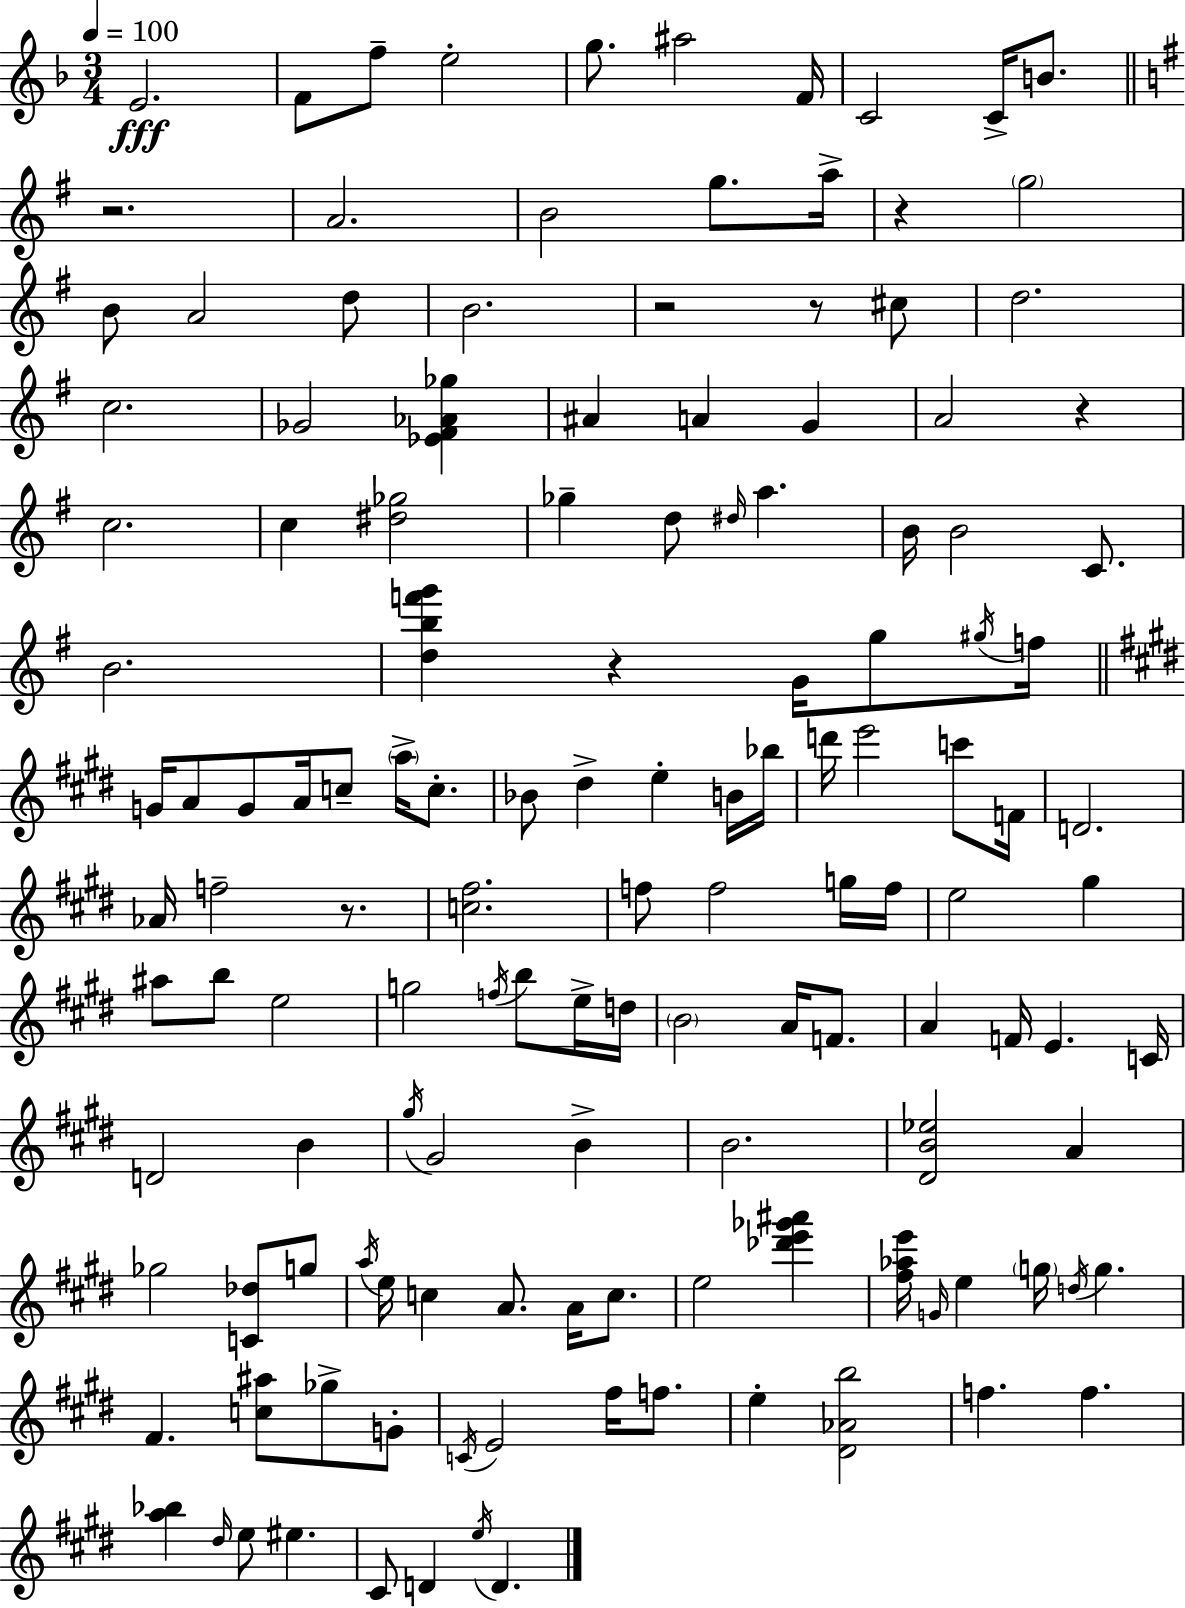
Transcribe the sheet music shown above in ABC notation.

X:1
T:
M:3/4
L:1/8
Q:1/4=100
K:F
!fff!E6 | F !tenuto!f .e4 | g3/2 ^a4 F/2 | C4 !accent!C/2 =B3/2 ||
K:G
z6 | A6 | B4 g3/2 !accent!a/2 | z2 g4 |
B A4 d | B6 | z4 z ^c | d6 |
c6 | _G4 [_EF_A_g]2 | ^A2 =A2 G2 | A4 z2 |
c6 | c2 [^d_g]4 | !tenuto!_g2 d {^d/2} a3 | B/2 B4 C3/2 |
B6 | [db=f'g']2 z2 G/2 g {/^g/2} =f/2 ||
K:E
=G/2 A =G A/2 !tenuto!=c !accent!a/2 .=c3/2 | _B !accent!d2 .e2 =B/2 _b/2 | =d'/2 e'4 =c' =F/2 | =D6 |
_A/2 !tenuto!=f4 z3/2 | [=cf]6 | =f =f4 =g/2 =f/2 | e4 g2 |
^a b e4 | =g4 {/=f/2} b !accent!e/2 =d/2 | B4 A/2 =F3/2 | A2 =F/2 E3 =C/2 |
=D4 B2 | {/g/2} G4 !accent!B2 | B6 | [DB_e]4 A2 |
_g4 [=C_d] =g | {/a/2} e/2 =c2 A3/2 A/2 =c3/2 | e4 [_d'e'_g'^a']2 | [f_ae']/2 {=G/2} e2 =g/2 {/=d/2} =g3 |
F3 [=c^a] !accent!_g .=G | {/=C/2} E4 f/2 =f3/2 | .e2 [D_Ab]4 | =f3 =f3 |
[a_b]2 {d/2} e ^e3 | C =D2 {/e/2} =D3 |]